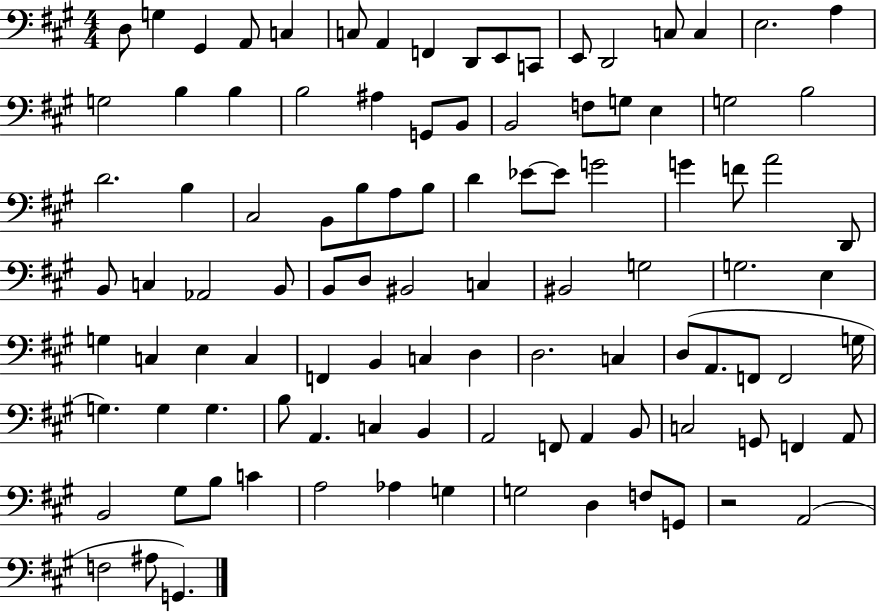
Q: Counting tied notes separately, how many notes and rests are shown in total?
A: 103